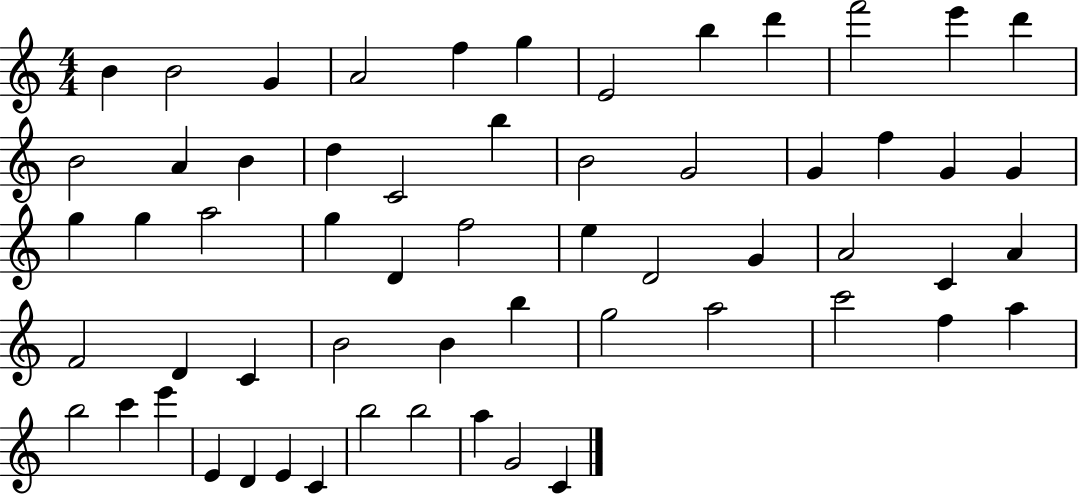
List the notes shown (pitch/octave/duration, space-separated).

B4/q B4/h G4/q A4/h F5/q G5/q E4/h B5/q D6/q F6/h E6/q D6/q B4/h A4/q B4/q D5/q C4/h B5/q B4/h G4/h G4/q F5/q G4/q G4/q G5/q G5/q A5/h G5/q D4/q F5/h E5/q D4/h G4/q A4/h C4/q A4/q F4/h D4/q C4/q B4/h B4/q B5/q G5/h A5/h C6/h F5/q A5/q B5/h C6/q E6/q E4/q D4/q E4/q C4/q B5/h B5/h A5/q G4/h C4/q